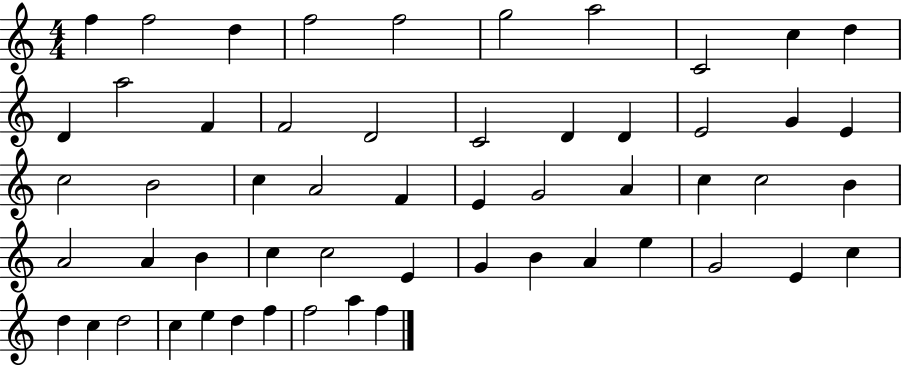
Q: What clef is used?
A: treble